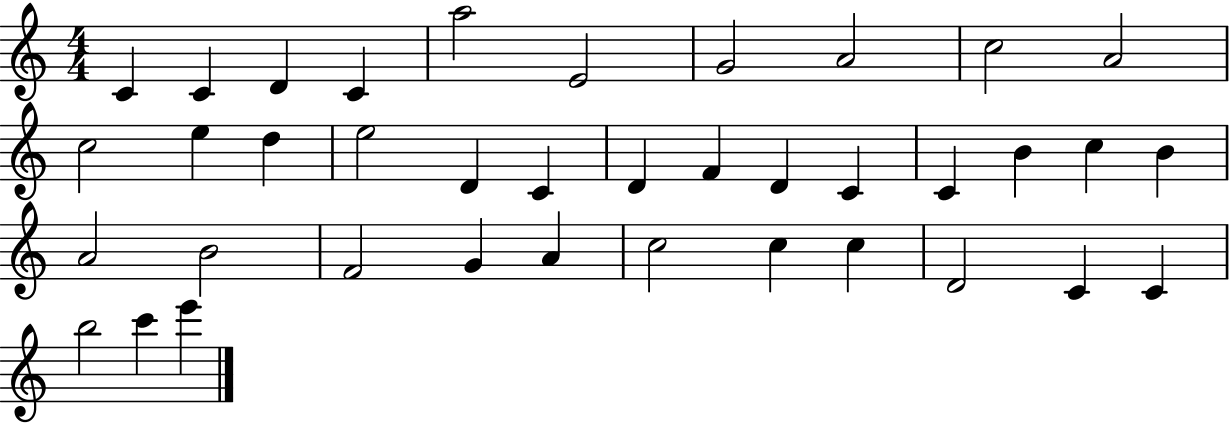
X:1
T:
M:4/4
L:1/8
K:C
C2 C2 D2 C2 | a4 E4 | G4 A4 | c4 A4 |
c4 e2 d2 | e4 D2 C2 | D2 F2 D2 C2 | C2 B2 c2 B2 |
A4 B4 | F4 G2 A2 | c4 c2 c2 | D4 C2 C2 |
b4 c'2 e'2 |]